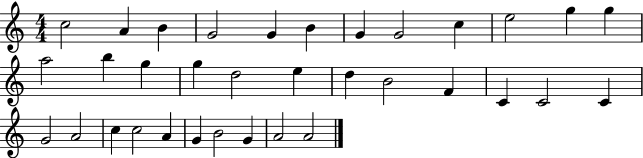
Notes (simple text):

C5/h A4/q B4/q G4/h G4/q B4/q G4/q G4/h C5/q E5/h G5/q G5/q A5/h B5/q G5/q G5/q D5/h E5/q D5/q B4/h F4/q C4/q C4/h C4/q G4/h A4/h C5/q C5/h A4/q G4/q B4/h G4/q A4/h A4/h